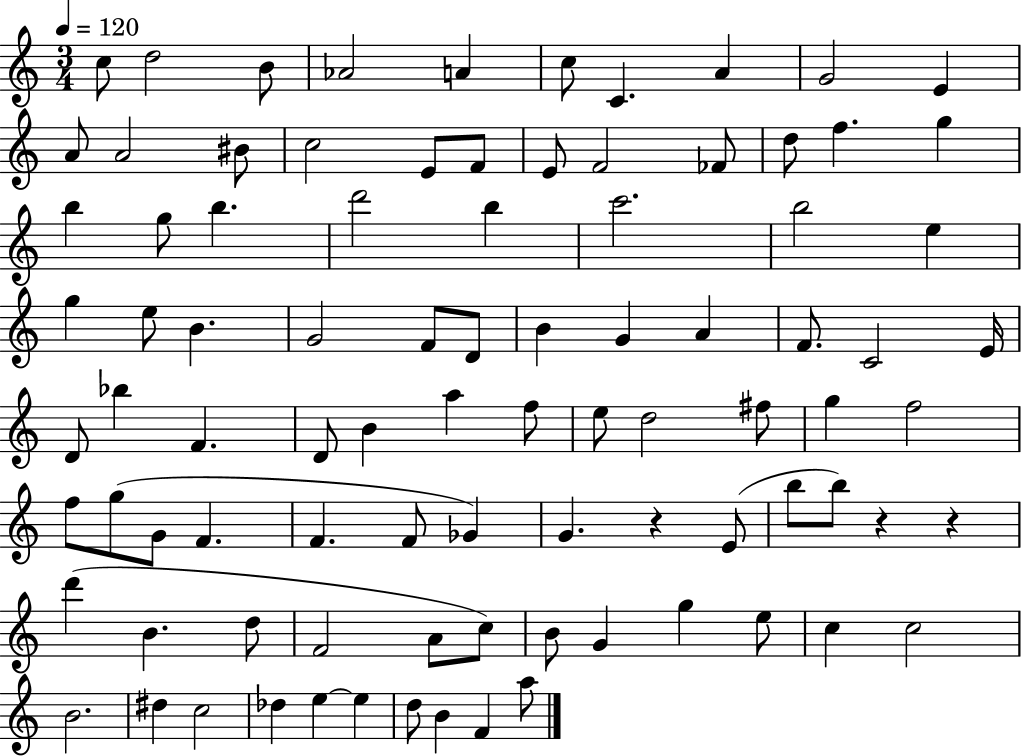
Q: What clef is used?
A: treble